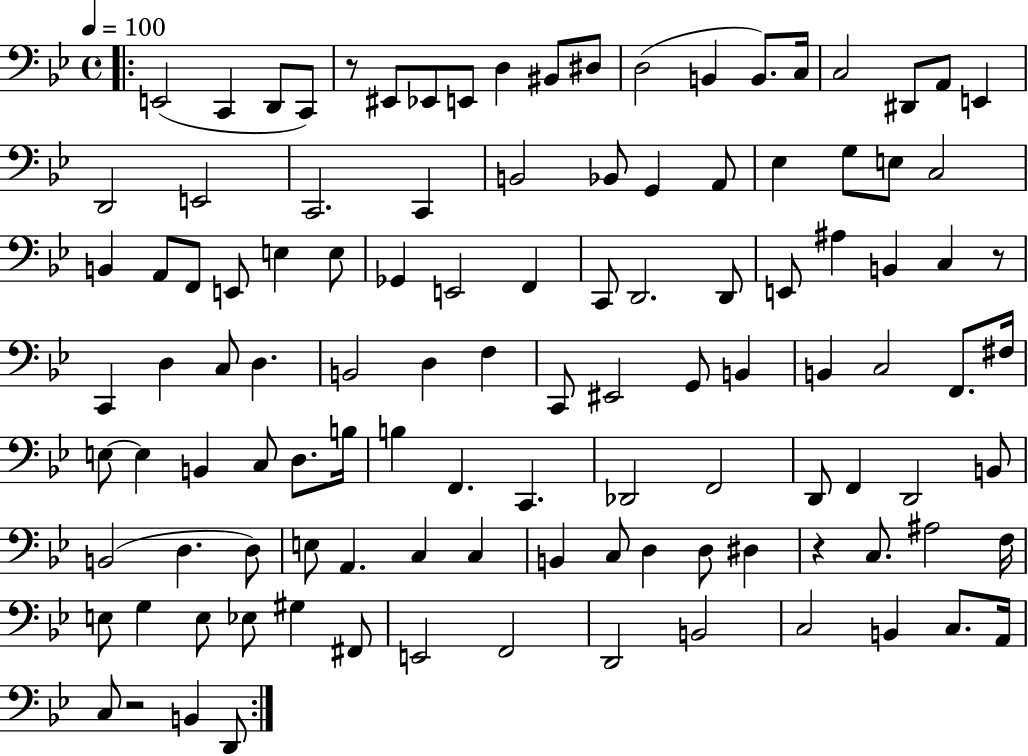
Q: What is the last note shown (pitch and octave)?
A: D2